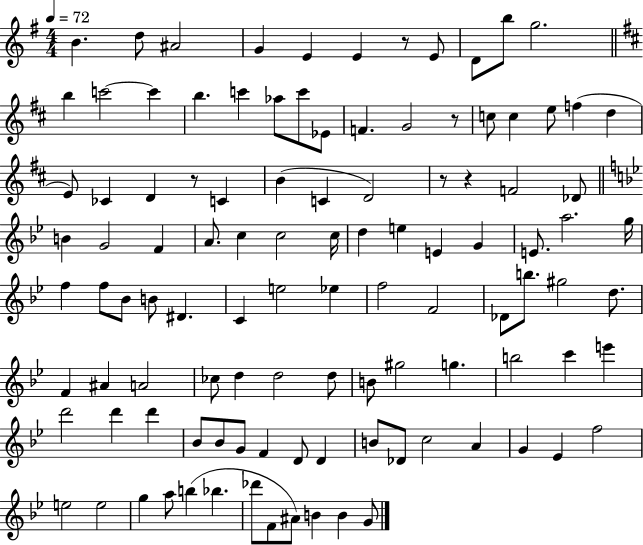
X:1
T:
M:4/4
L:1/8
Q:1/4=72
K:G
B3 d ^A4 | G2 E2 E2 z E | D b g6 ||
K:D
b2 =c'4- =c'2 | b3 =c'2 _a =c' _E | =F3 G4 z | =c =c2 e (=f2 d2 |
E) _C2 D2 z =C2 | (B2 =C2 D4) | z z2 =F4 _D ||
K:Bb
=B2 G4 F2 | A3/2 c2 c4 c/2 | d2 =e2 =E2 G2 | =E3/2 a6 g/2 |
f2 f B =B ^D3 | C2 =e4 _e2 | f4 F4 | _D =b3/2 ^g4 =d3/2 |
F2 ^A2 =A4 | _c d2 d4 d | =B ^g4 =g3 | =b4 c'2 =e'2 |
d'4 d'2 d'2 | B B G F2 D D2 | =B _D c4 A2 | G2 E2 f4 |
=e4 =e4 | g2 a (=b2 _b3 | _d' F ^A) =B2 =B2 G |]